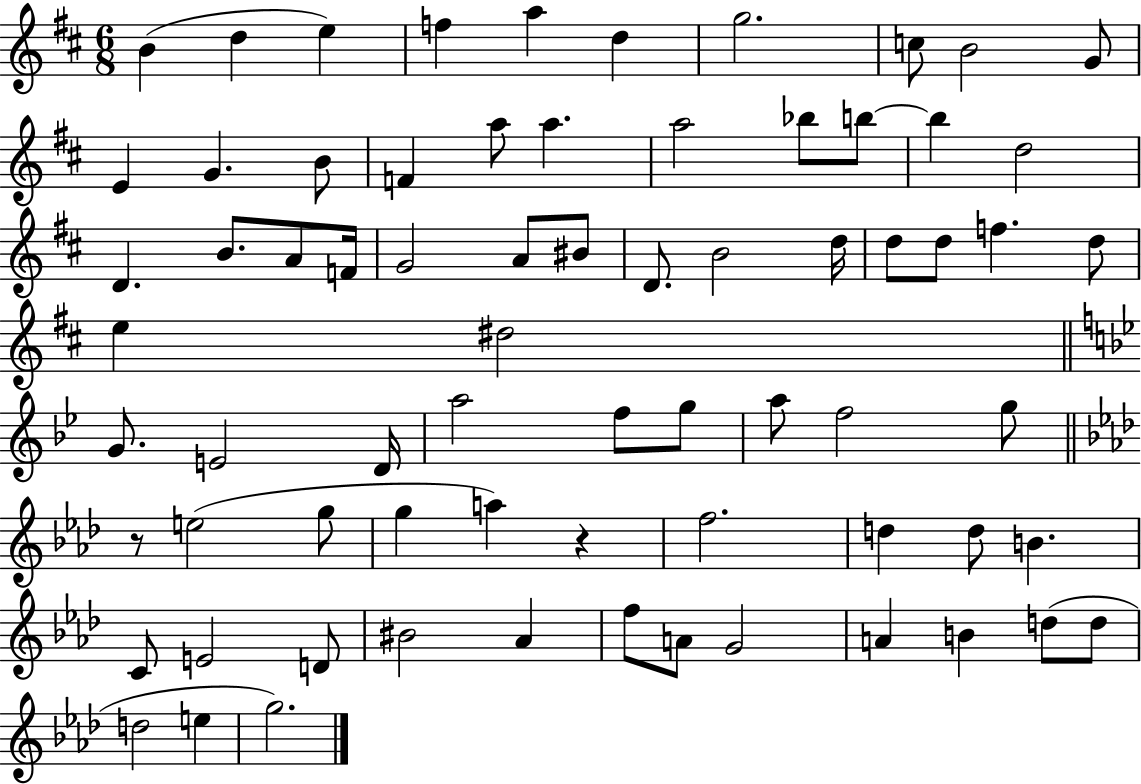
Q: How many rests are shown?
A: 2